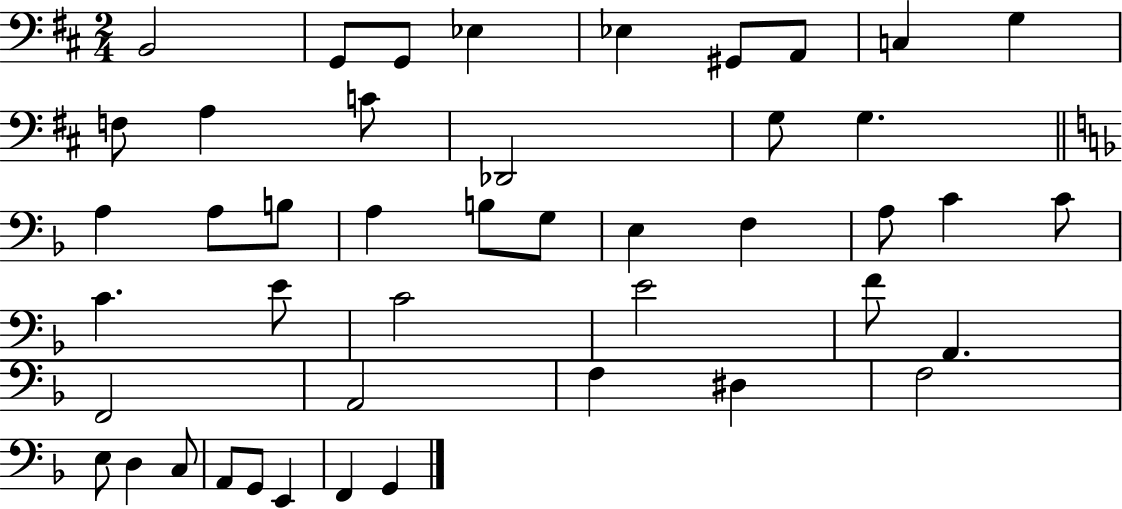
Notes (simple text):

B2/h G2/e G2/e Eb3/q Eb3/q G#2/e A2/e C3/q G3/q F3/e A3/q C4/e Db2/h G3/e G3/q. A3/q A3/e B3/e A3/q B3/e G3/e E3/q F3/q A3/e C4/q C4/e C4/q. E4/e C4/h E4/h F4/e A2/q. F2/h A2/h F3/q D#3/q F3/h E3/e D3/q C3/e A2/e G2/e E2/q F2/q G2/q